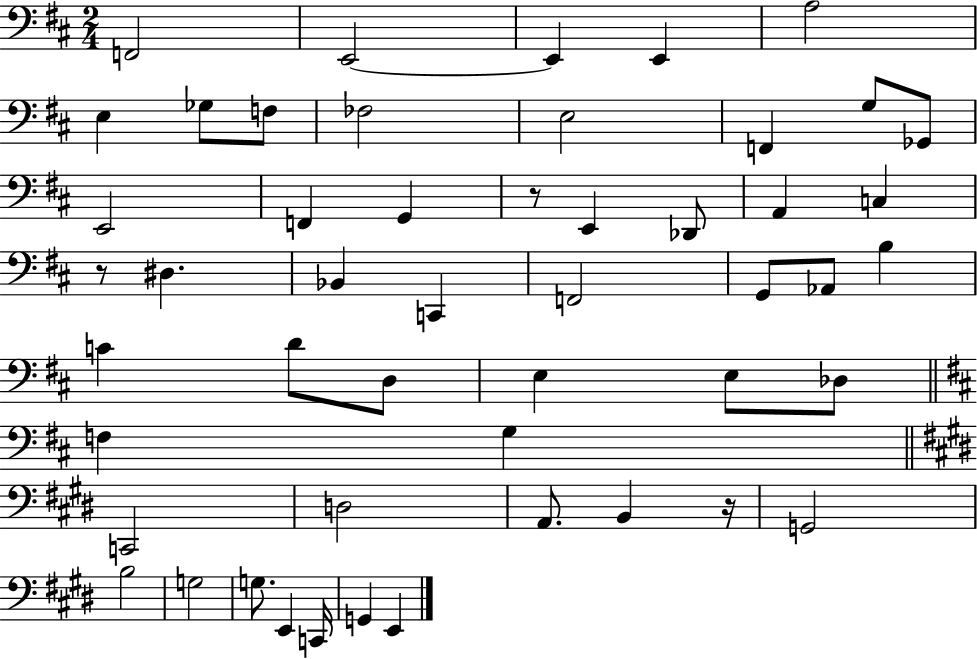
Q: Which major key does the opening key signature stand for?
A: D major